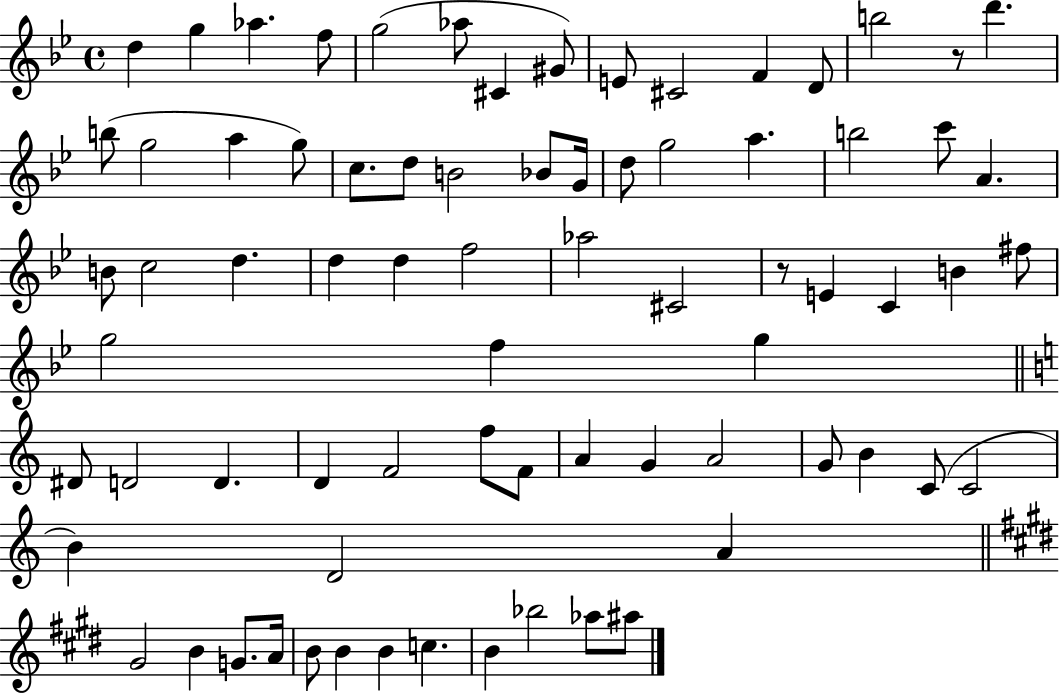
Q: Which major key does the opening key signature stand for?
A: Bb major